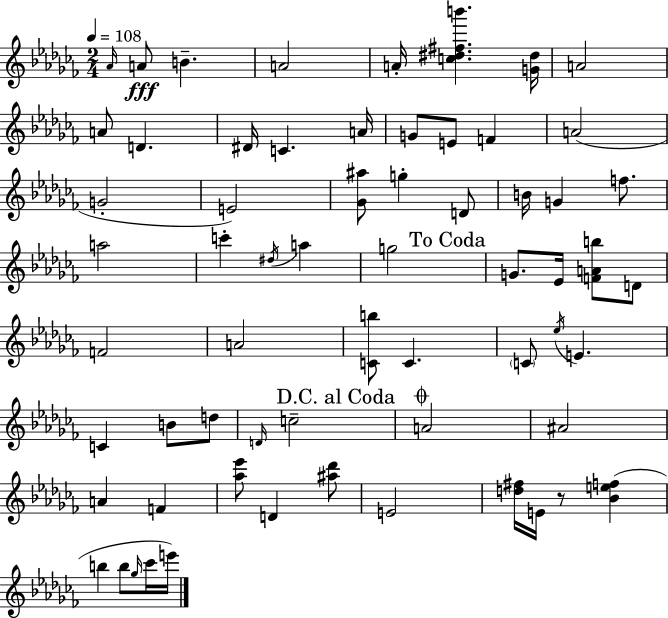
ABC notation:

X:1
T:
M:2/4
L:1/8
Q:1/4=108
K:Abm
{A/2} !fff!=A !tenuto!=B3 | =A4 | .=A/2 [=c^d^f=b']3 [=G^d]/2 | =A4 |
=A =D3 | ^D/2 =C3 =A/2 | =G =E =F2 | (=A4 |
.=G4 | =E4) | [G^a] .=g2 =D | =B/2 =G2 =f3/2 |
=a4 | .=c'2 {/^d/2} =a2 | =g4 "^To Coda"| =G3/2 E/2 [=F=A=b] =D |
=F4 | =A4 | [=C=b] =C3 | =C {/e/2} =E3 |
=C2 =B =d | {=D/2} !tenuto!=c4 "^D.C. al Coda"| !coda!=A4 | ^A4 |
=A2 =F2 | [ae'] =D2 [^a_d'] | =E4 | [=d^f]/2 =E/2 z ([B=e=f]2 |
=b2 =b {g/2} c'/2 =e'/2) |]